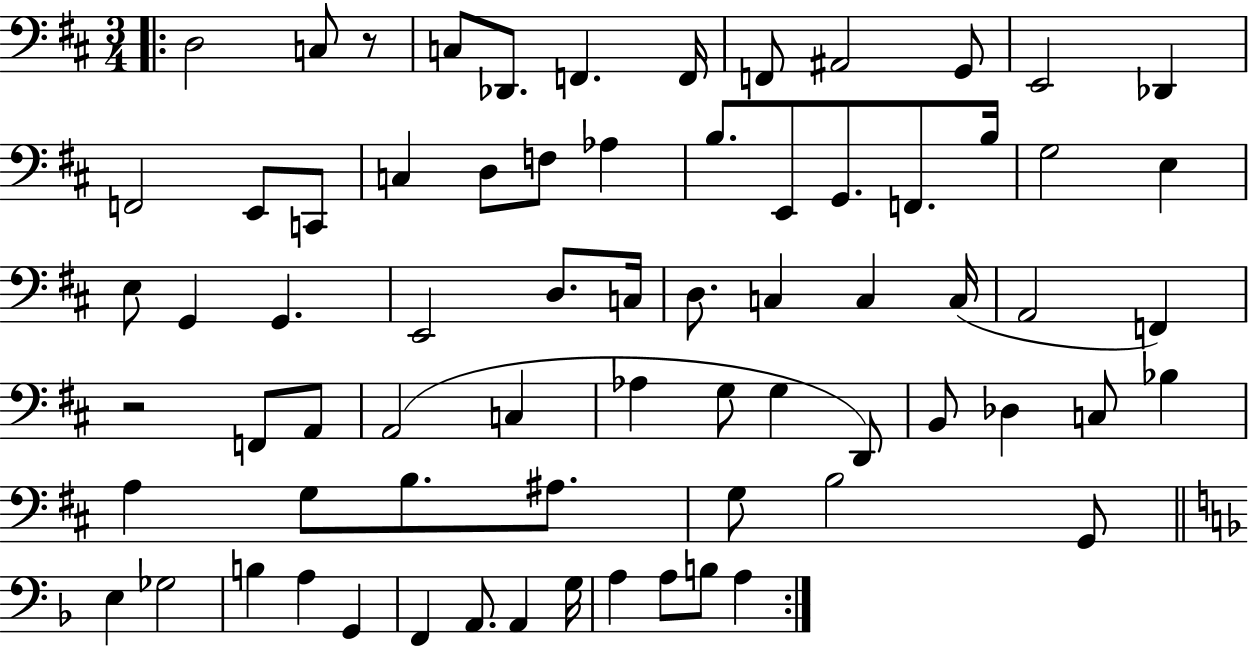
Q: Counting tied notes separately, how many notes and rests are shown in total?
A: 71